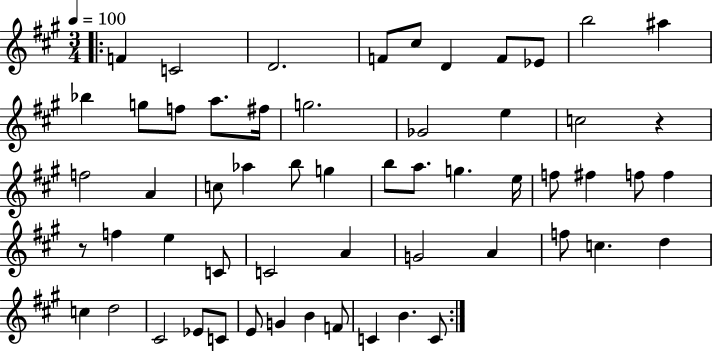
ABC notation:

X:1
T:
M:3/4
L:1/8
Q:1/4=100
K:A
|: =F2 =C4 | D6 | =F c D2 =F _E | b4 ^a2 |
_b2 =g =f a3/2 ^f/2 | =g6 | _G4 e2 | =c4 z2 |
=f4 A2 | =c _a2 b =g2 | b a3/2 =g3 e/2 | =f ^f2 =f =f2 |
z =f2 e2 =C | =C4 A2 | =G4 A2 | =f =c3 d2 |
=c2 d4 | C4 _E =C | E =G2 B2 =F | =C2 B3 =C :|